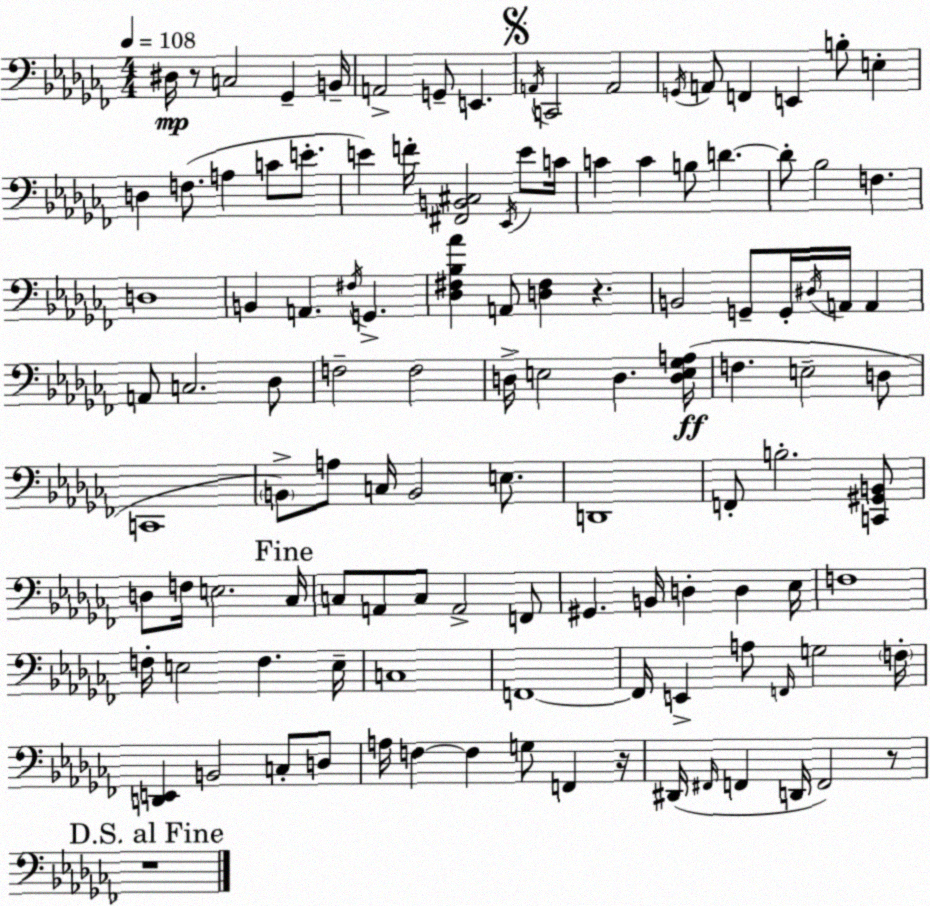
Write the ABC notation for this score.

X:1
T:
M:4/4
L:1/8
Q:1/4=108
K:Abm clef=bass
!mp!^D,/2 z =C,4 !tenuto!G,,2 !tenuto!=B,,/2 | !accent!=A,,4 !tenuto!=G,, =E,,3 !segno!| {/=A,,/2} =C,,4 =A,,4 | {/=G,,/2} =A,, =F,,2 =E,,2 .=B, .=E,2 |
=D,2 (=F,3/2 =A,2 =C .=E3/2 | =E2) .=F/2 [^F,,=B,,^C,]4 {/_E,,/2} =E =C/2 | =C2 =C2 =B, =D3- | .=D B,4 =F,3 |
=D,8 | =B,,2 =A,,3 {/^F,/2} !accent!=G,,3 | [D,^F,B,A]2 =A,, [=D,^F,]2 z3 | =B,,4 !tenuto!=G,, .=G,,/2 {/^D,/2} =A,,/2 =A,,2 |
=A,, =C,6 D, | !tenuto!=F,4 =F,4 | !accent!=D,/2 =E,4 =D,3 (!ff![=D,=E,G,=A,]/2 | =F,3 !tenuto!=E,4 =D, |
=C,,8 | !accent!=B,,) =A, =C,/2 =B,,4 =E,3/2 | =D,,8 | .=F,, .=B,6 [=C,,^G,,=B,,] |
=D, =F,/2 =E,6 C,/2 "^Fine"| =C, =A,, =C, !accent!=A,,4 =F,, | ^G,,3 =B,,/2 .=D,2 =D,2 E,/2 | =F,8 |
.=F,/2 =E,4 =F,3 !tenuto!=E,/2 | =C,8 | =F,,8- | =F,,/2 !accent!=E,,2 =A, {=F,,/2} =G,4 .=F,/2 |
[=D,,=E,,]2 =B,,4 .=C, =D, | =A,/2 =F,2- =F,2 =G, =F,,2 z/2 | (^D,,/2 {^F,,/2} =F,,2 =D,,/2 =F,,4) z | z8 "^D.S. al Fine"|]